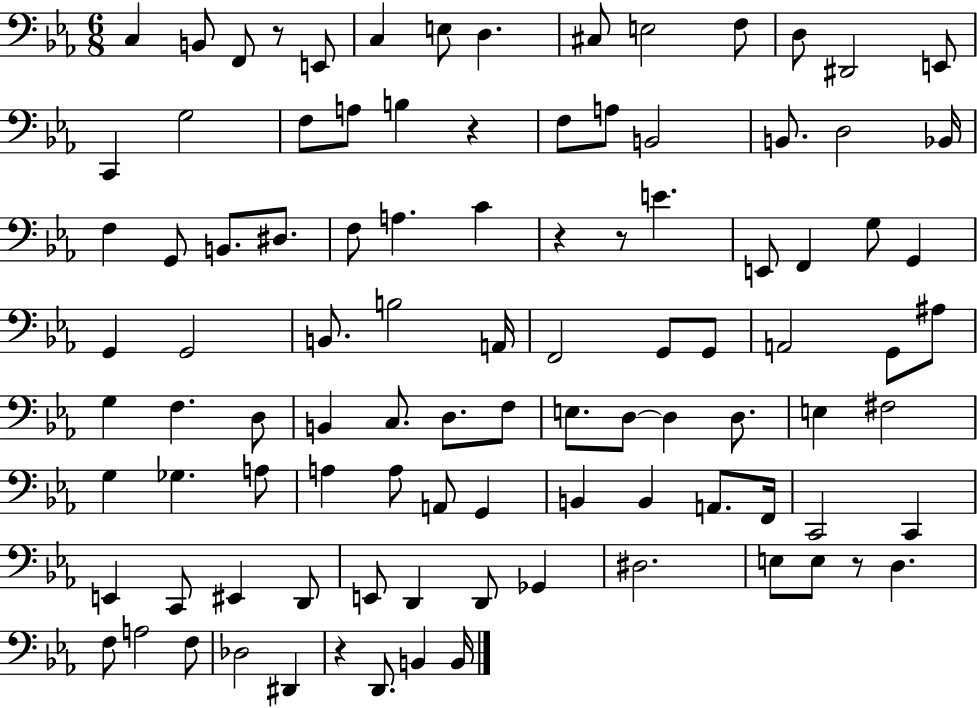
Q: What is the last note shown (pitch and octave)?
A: B2